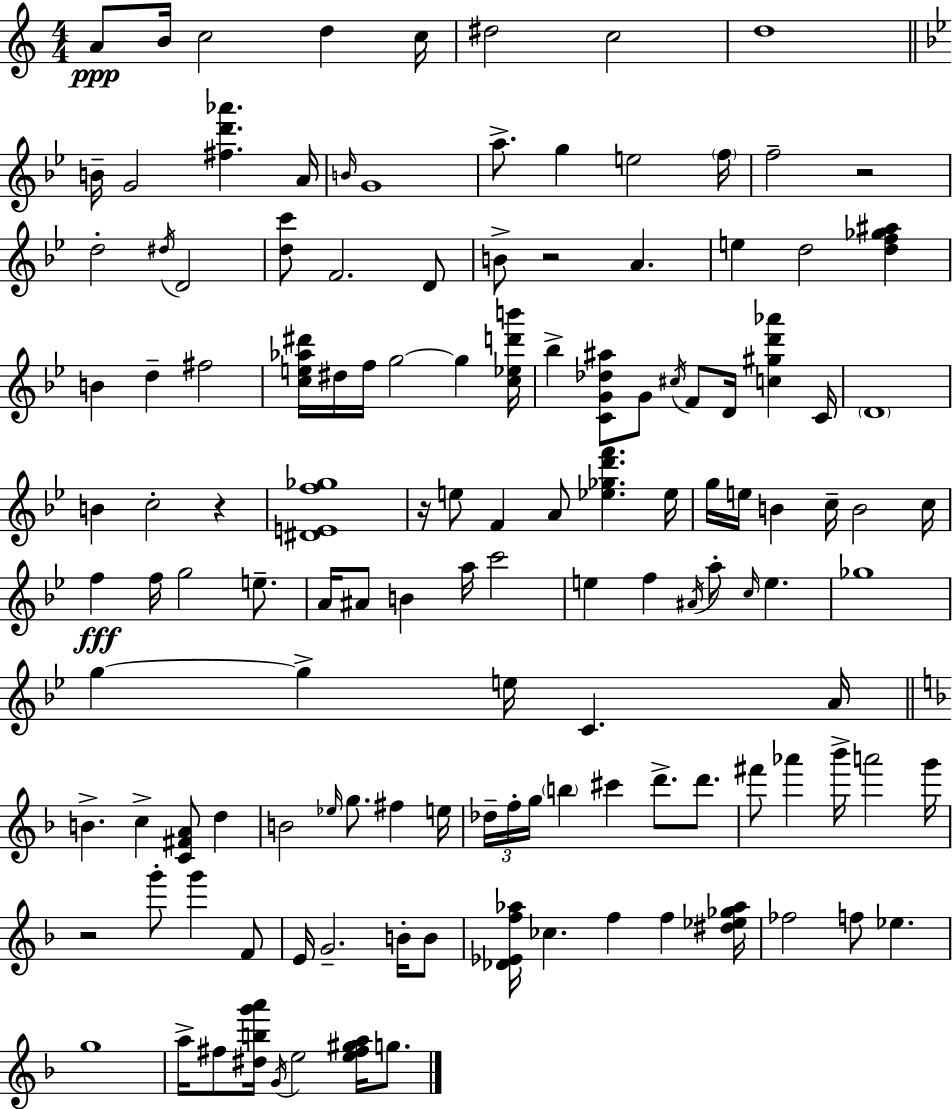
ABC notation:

X:1
T:
M:4/4
L:1/8
K:Am
!ppp!A B/2 c4 d2 c/2 | ^d4 c4 | d8 ||
K:Gm
!tenuto!=B/2 G4 [^fd'_a']3 =A/2 | {=B/2} G8 | !accent!a3/2 g2 =e4 f/2 | !tenuto!f4 z4 |
.d4 {/^d/2} =D4 | [dc'] F6 D | !accent!=B z4 A3 | =e2 d4 [df_g^a]2 |
=B2 !tenuto!d2 ^f4 | [c=e_a^d']/2 ^d/2 f/2 g4- g2 [c_e=d'=b']/2 | !accent!b2 [CG_d^a] G {/^c/2} F =D/2 [=c^g=d'_a']2 =C/2 | D8 |
=B2 .c4 z2 | [^D=Ef_g]8 | z/2 =e F2 A [_e_gd'f']3 _e/2 | g/2 =e/2 =B2 !tenuto!c/2 =B4 c/2 |
!fff!f2 f/2 g4 !tenuto!=e3/2 | A/2 ^A =B2 =a/2 c'4 | =e2 f2 {/^A/2} .=a {c/2} =e3 | _g8 |
g2- !accent!g2 =e/2 C3 A/2 ||
K:Dm
!accent!=B3 !accent!c2 [C^FA] d2 | =B4 {_e/2} g3/2 ^f2 =e/2 | (3!tenuto!_d/2 .f/2 g/2 =b2 ^c'2 !accent!=d'3/2 =d'3/2 | ^f' _a'2 !accent!b'/2 =a'4 g'/2 |
z4 .g' g'2 F | E/2 !tenuto!G6 .=B/2 =B | [_D_Ef_a]/2 _c3 f2 f2 [^d_e_g_a]/2 | _f4 =f _e3 |
g8 | !accent!a/2 ^f [^d=bg'a']/2 {/G/2} e4 [e^f^ga]/2 =g3/2 |]